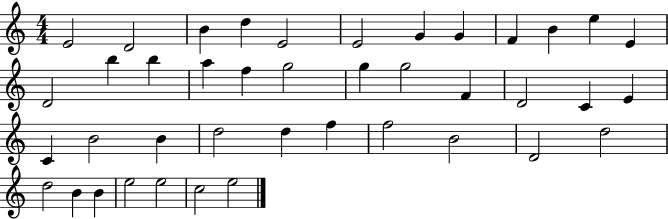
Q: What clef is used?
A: treble